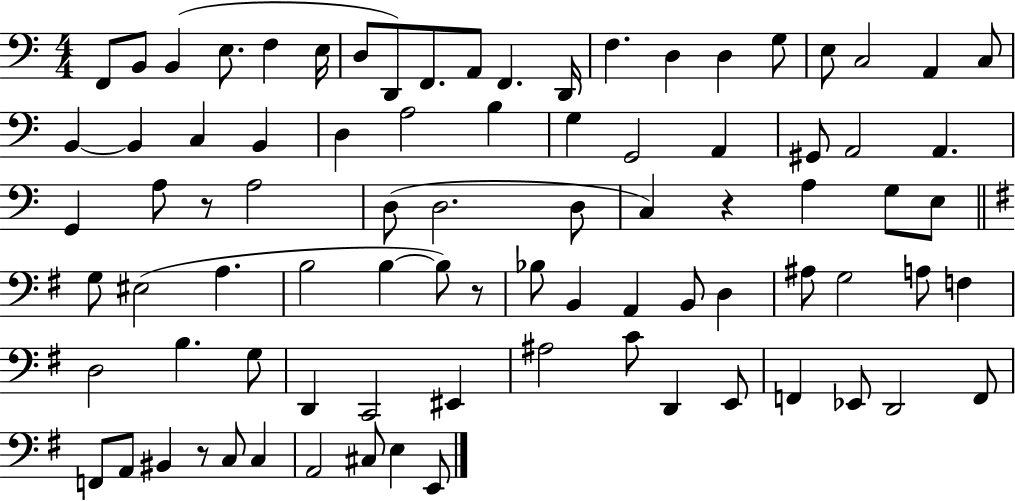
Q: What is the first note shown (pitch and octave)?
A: F2